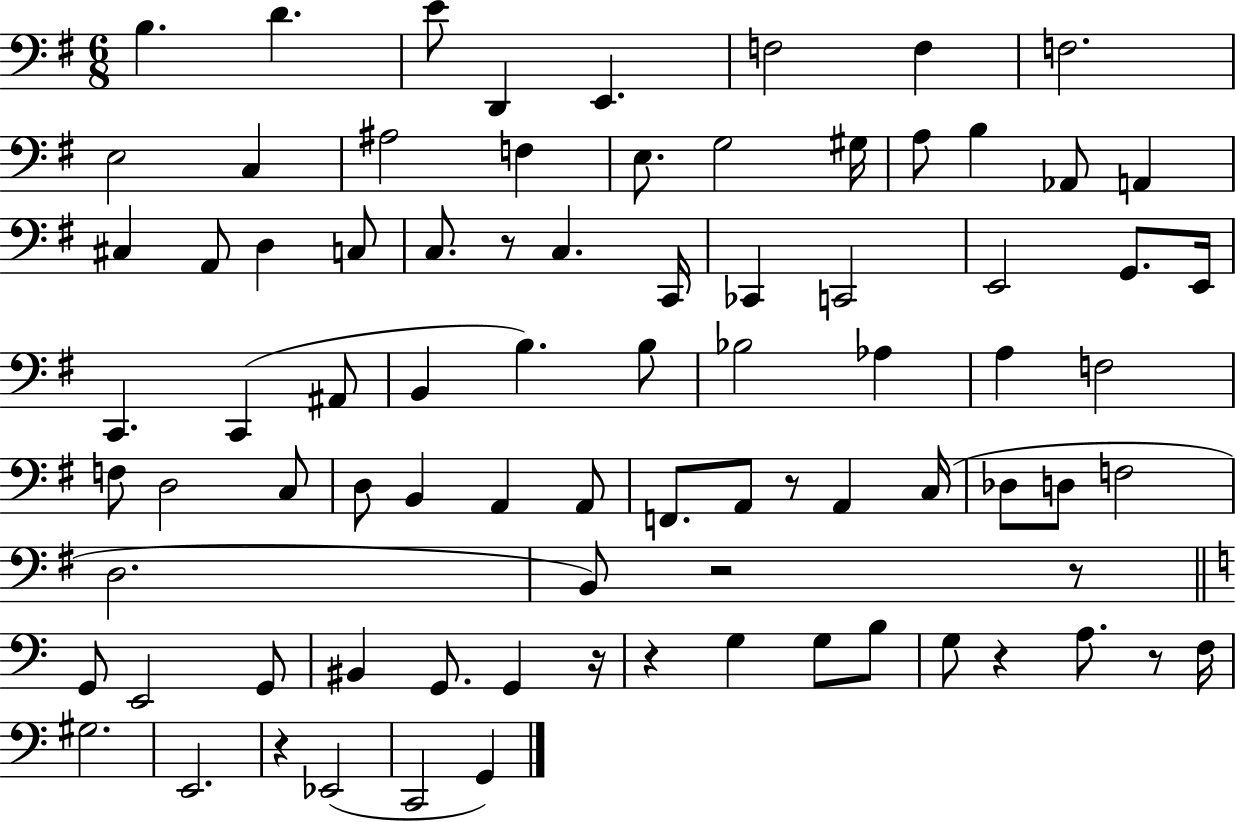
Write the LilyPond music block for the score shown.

{
  \clef bass
  \numericTimeSignature
  \time 6/8
  \key g \major
  b4. d'4. | e'8 d,4 e,4. | f2 f4 | f2. | \break e2 c4 | ais2 f4 | e8. g2 gis16 | a8 b4 aes,8 a,4 | \break cis4 a,8 d4 c8 | c8. r8 c4. c,16 | ces,4 c,2 | e,2 g,8. e,16 | \break c,4. c,4( ais,8 | b,4 b4.) b8 | bes2 aes4 | a4 f2 | \break f8 d2 c8 | d8 b,4 a,4 a,8 | f,8. a,8 r8 a,4 c16( | des8 d8 f2 | \break d2. | b,8) r2 r8 | \bar "||" \break \key c \major g,8 e,2 g,8 | bis,4 g,8. g,4 r16 | r4 g4 g8 b8 | g8 r4 a8. r8 f16 | \break gis2. | e,2. | r4 ees,2( | c,2 g,4) | \break \bar "|."
}